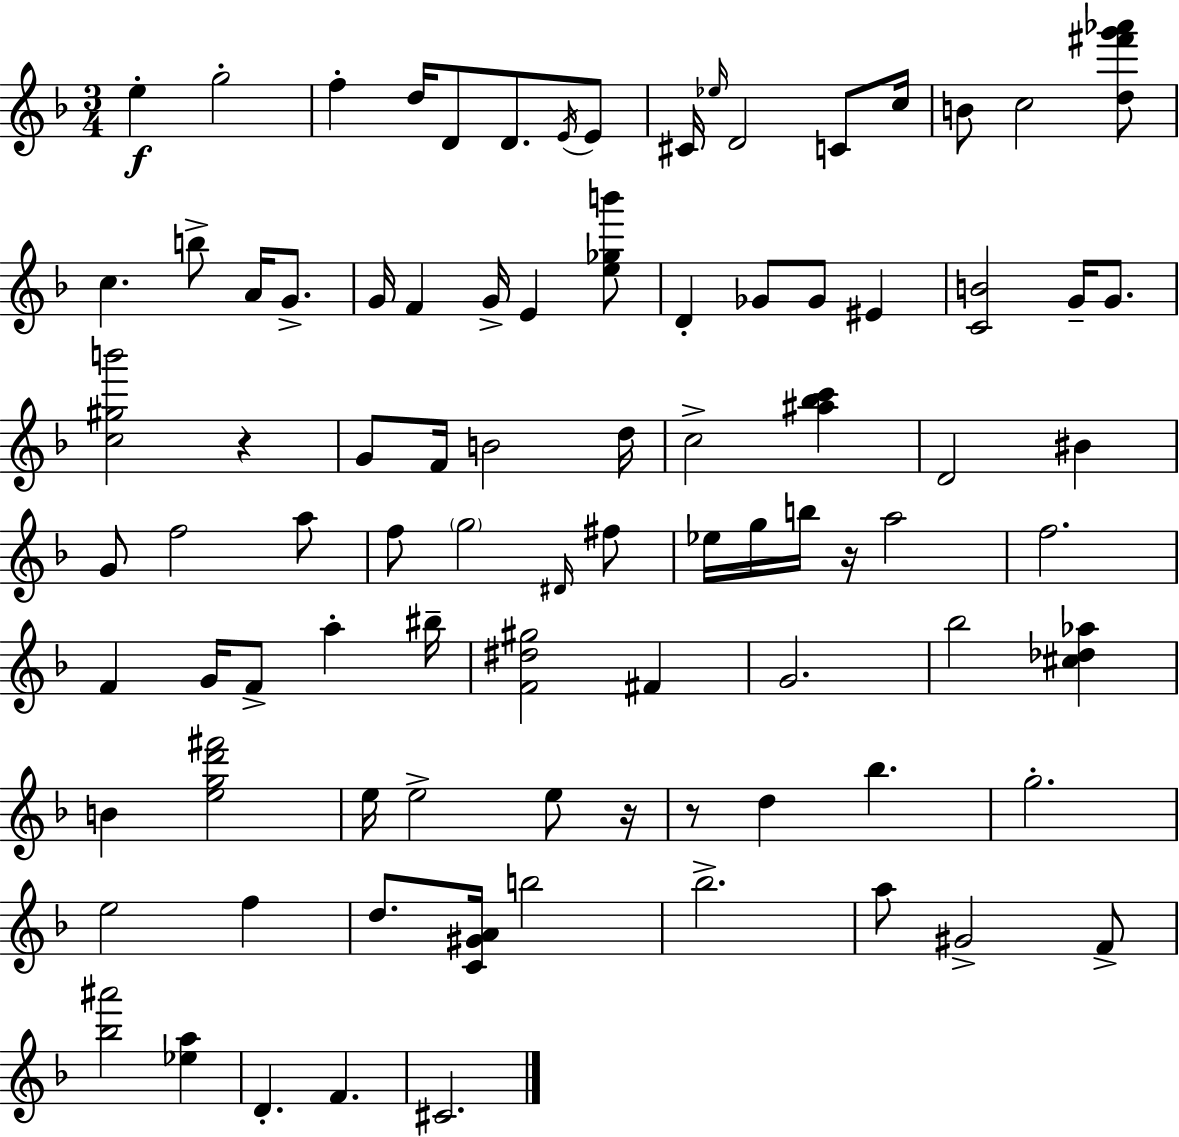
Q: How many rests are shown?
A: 4